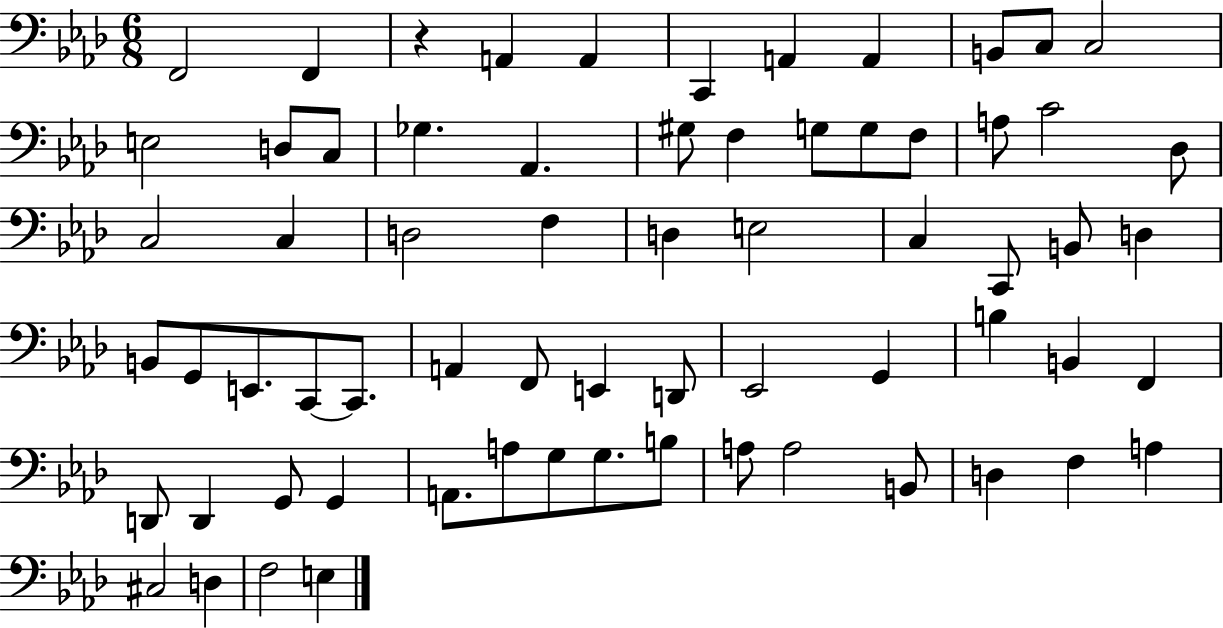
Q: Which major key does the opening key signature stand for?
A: Ab major